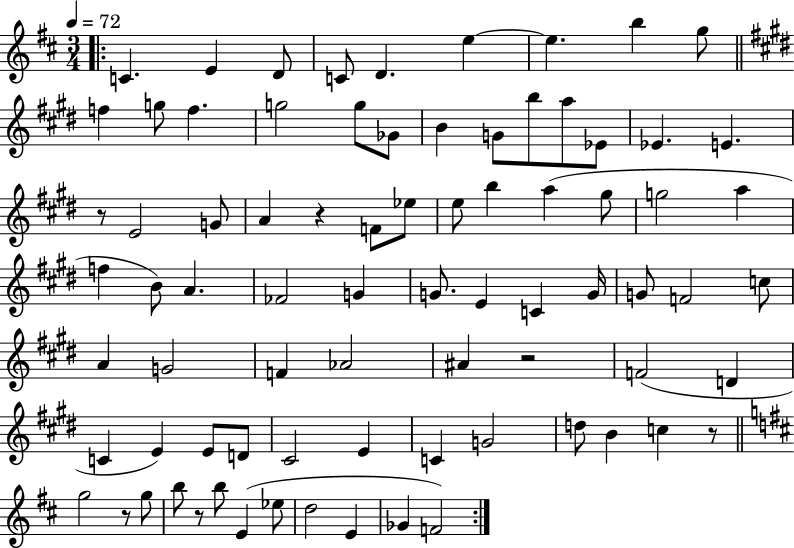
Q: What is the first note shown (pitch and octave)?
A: C4